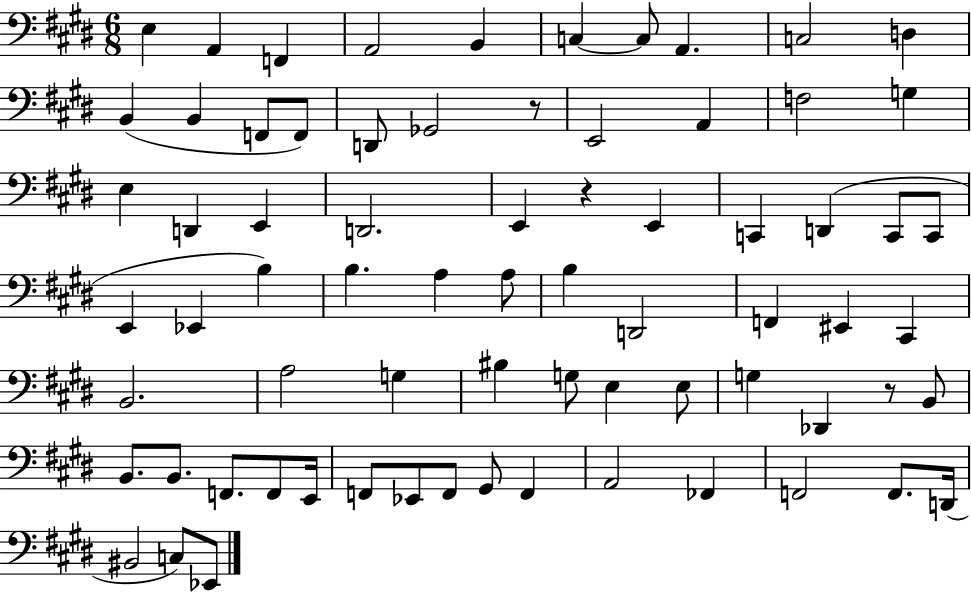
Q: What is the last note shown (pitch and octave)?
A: Eb2